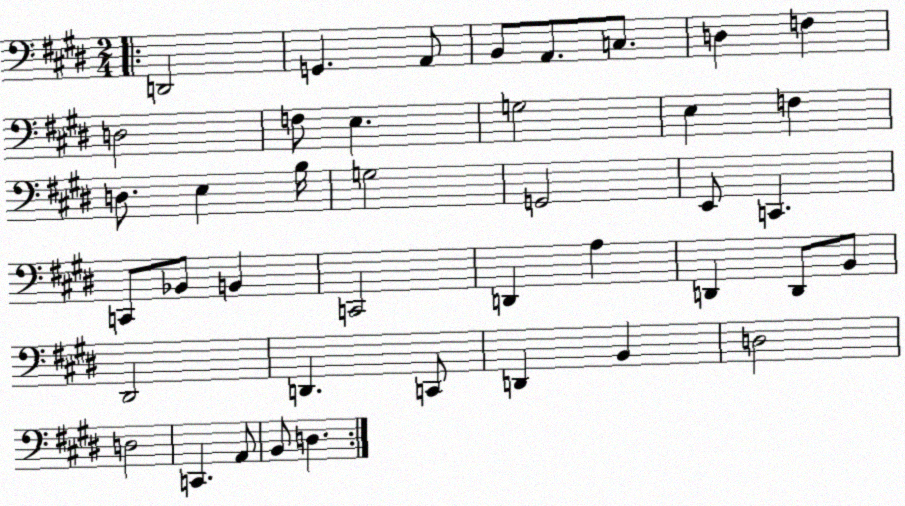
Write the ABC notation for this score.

X:1
T:
M:2/4
L:1/8
K:E clef=bass
|: =D,,4 | =G,,3 A,, | B,, A,,3/2 =C,3/2 | =D,2 =F,2 |
=D,4 | =F, E,3 | =G,4 | E,2 =F,2 |
=D,3/2 E,2 B,/2 | =G,4 | =G,,4 | E,, =C,,3 |
=C,, _B,, =B,,2 | =C,,4 | =D,,2 A,2 | =D,,2 =D,, B,, |
D,,4 | =D,,3 =C,, | =D,,2 B,,2 | =D,4 |
=D,4 | =C,,3 A,, | B,, =D,3 :|